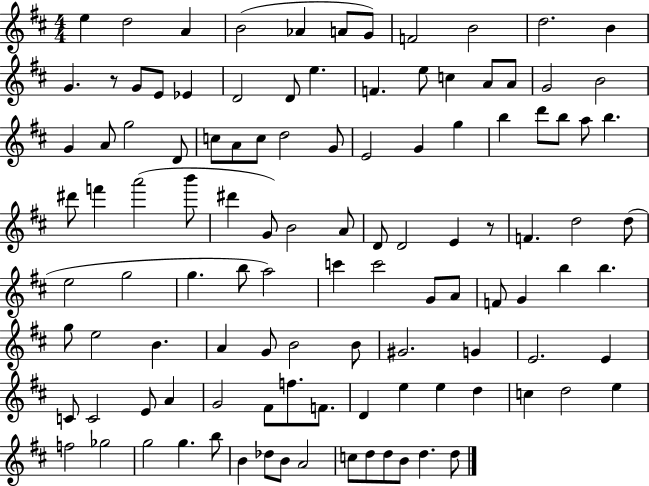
E5/q D5/h A4/q B4/h Ab4/q A4/e G4/e F4/h B4/h D5/h. B4/q G4/q. R/e G4/e E4/e Eb4/q D4/h D4/e E5/q. F4/q. E5/e C5/q A4/e A4/e G4/h B4/h G4/q A4/e G5/h D4/e C5/e A4/e C5/e D5/h G4/e E4/h G4/q G5/q B5/q D6/e B5/e A5/e B5/q. D#6/e F6/q A6/h B6/e D#6/q G4/e B4/h A4/e D4/e D4/h E4/q R/e F4/q. D5/h D5/e E5/h G5/h G5/q. B5/e A5/h C6/q C6/h G4/e A4/e F4/e G4/q B5/q B5/q. G5/e E5/h B4/q. A4/q G4/e B4/h B4/e G#4/h. G4/q E4/h. E4/q C4/e C4/h E4/e A4/q G4/h F#4/e F5/e. F4/e. D4/q E5/q E5/q D5/q C5/q D5/h E5/q F5/h Gb5/h G5/h G5/q. B5/e B4/q Db5/e B4/e A4/h C5/e D5/e D5/e B4/e D5/q. D5/e